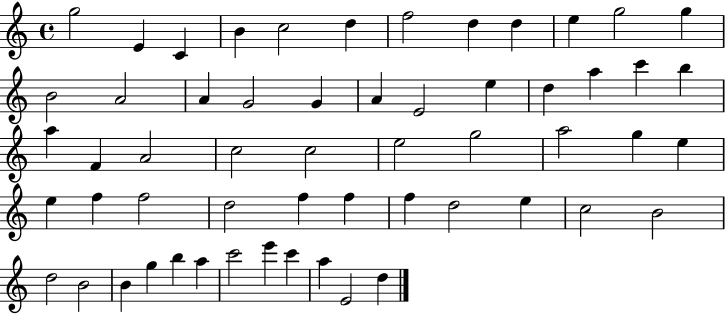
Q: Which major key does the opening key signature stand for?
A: C major